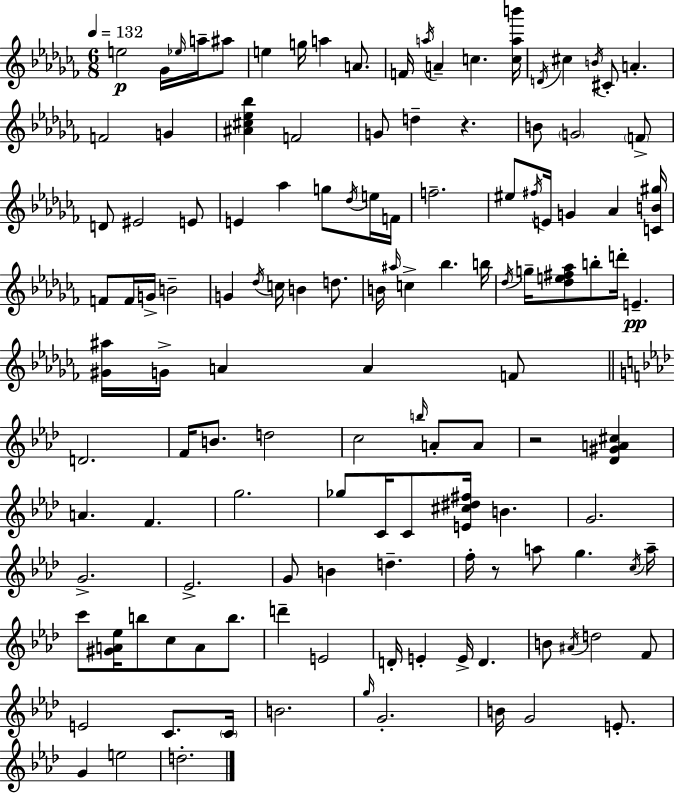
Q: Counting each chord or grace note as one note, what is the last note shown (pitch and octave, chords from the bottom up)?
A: D5